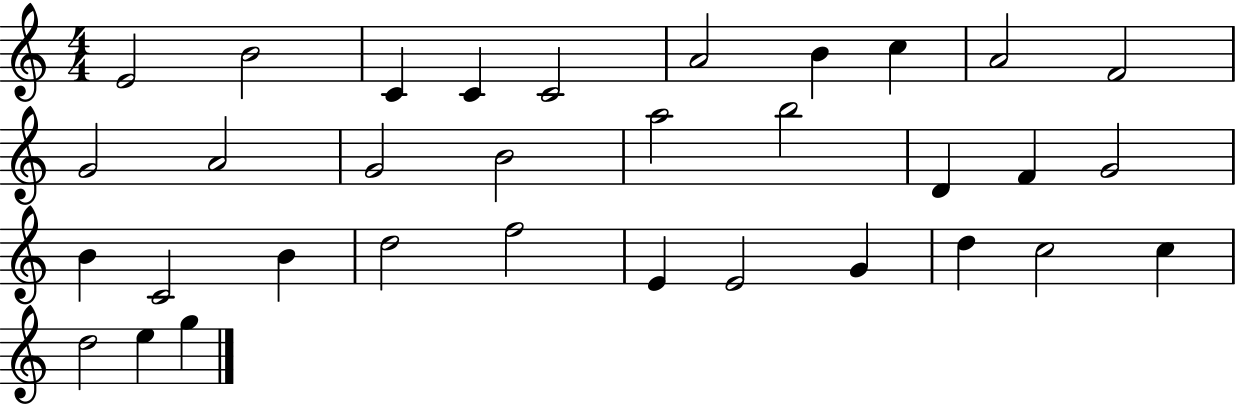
X:1
T:
M:4/4
L:1/8
K:C
E4 B4 | C2 C2 C4 | A4 B2 c2 | A4 F4 |
G4 A4 | G4 B4 | a4 b4 | D2 F2 G4 |
B2 C4 B2 | d4 f4 | E2 E4 G2 | d2 c4 c2 |
d4 e2 g2 |]